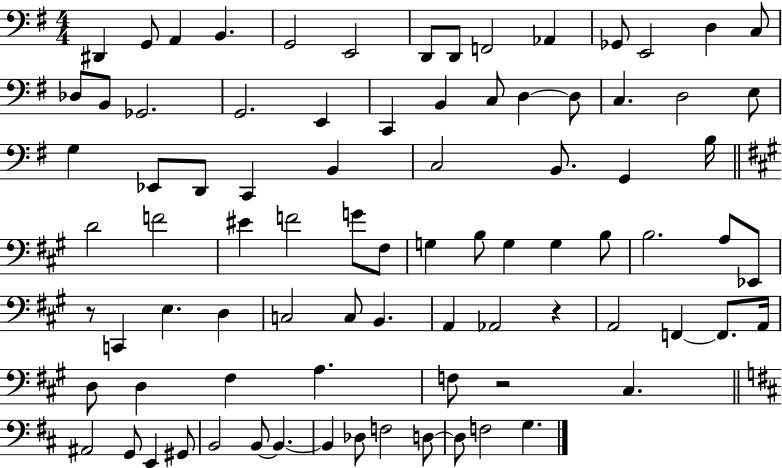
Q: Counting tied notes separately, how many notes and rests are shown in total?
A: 85